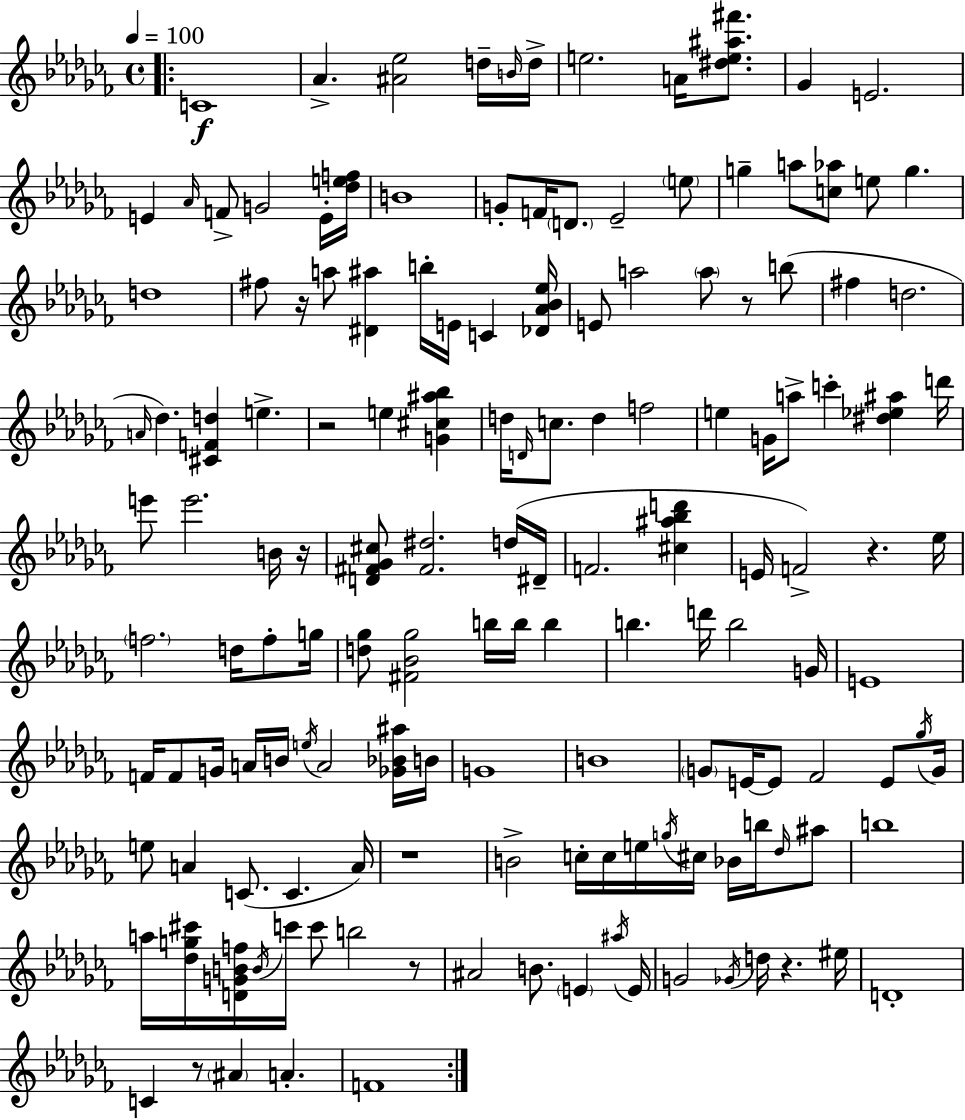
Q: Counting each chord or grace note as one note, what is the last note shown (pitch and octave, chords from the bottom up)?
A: F4